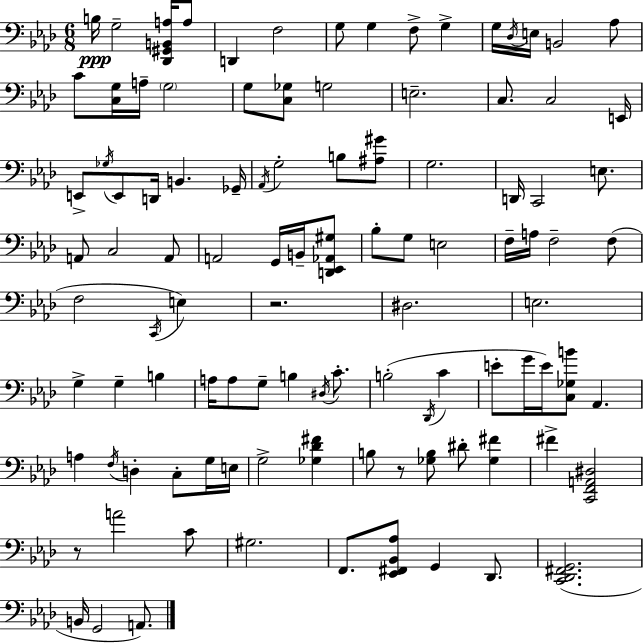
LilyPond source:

{
  \clef bass
  \numericTimeSignature
  \time 6/8
  \key f \minor
  b16\ppp g2-- <des, gis, b, a>16 a8 | d,4 f2 | g8 g4 f8-> g4-> | g16 \acciaccatura { des16 } e16 b,2 aes8 | \break c'8 <c g>16 a16-- \parenthesize g2 | g8 <c ges>8 g2 | e2.-- | c8. c2 e,16 | \break e,8-> \acciaccatura { ges16 } e,8 d,16 b,4. ges,16-- | \acciaccatura { aes,16 } g2-. b8 <ais gis'>8 | g2. | d,16 c,2 e8. | \break a,8 c2 a,8 | a,2 g,16 b,16-- <d, ees, aes, gis>8 | bes8-. g8 e2 | f16-- a16 f2-- f8( | \break f2 \acciaccatura { c,16 } e4) | r2. | dis2. | e2. | \break g4-> g4-- b4 | a16 a8 g8-- b4 \acciaccatura { dis16 } c'8.-. | b2-.( \acciaccatura { des,16 } c'4 | e'8-. g'16 e'16) <c ges b'>8 aes,4. | \break a4 \acciaccatura { f16 } d4-. c8-. g16 e16 | g2-> <ges des' fis'>4 | b8 r8 <ges b>8 dis'8-. <ges fis'>4 | fis'4-> <c, f, a, dis>2 | \break r8 a'2 c'8 | gis2. | f,8. <ees, fis, bes, aes>8 g,4 des,8. | <c, des, fis, g,>2.( | \break b,16 g,2 a,8.) | \bar "|."
}